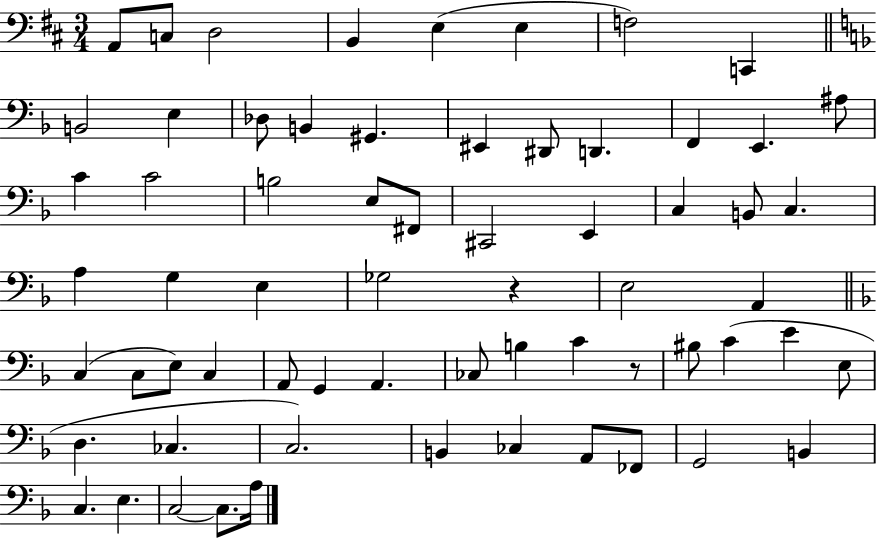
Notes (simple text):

A2/e C3/e D3/h B2/q E3/q E3/q F3/h C2/q B2/h E3/q Db3/e B2/q G#2/q. E#2/q D#2/e D2/q. F2/q E2/q. A#3/e C4/q C4/h B3/h E3/e F#2/e C#2/h E2/q C3/q B2/e C3/q. A3/q G3/q E3/q Gb3/h R/q E3/h A2/q C3/q C3/e E3/e C3/q A2/e G2/q A2/q. Cb3/e B3/q C4/q R/e B#3/e C4/q E4/q E3/e D3/q. Cb3/q. C3/h. B2/q Cb3/q A2/e Fb2/e G2/h B2/q C3/q. E3/q. C3/h C3/e. A3/s